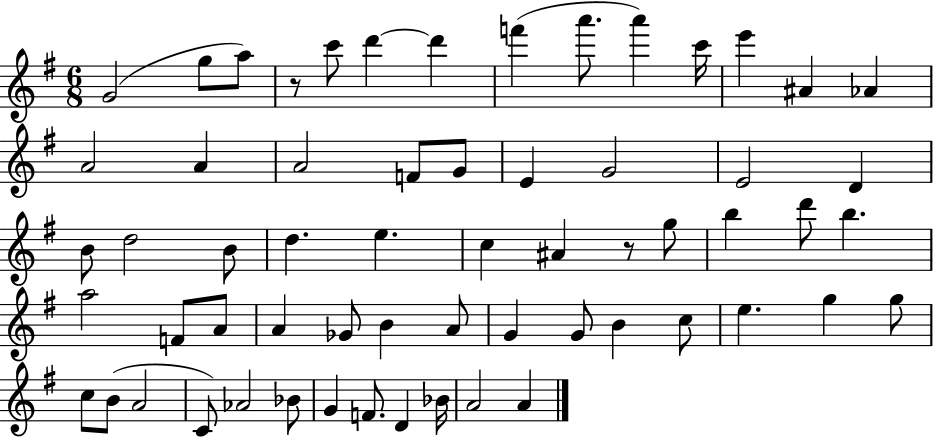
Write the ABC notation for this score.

X:1
T:
M:6/8
L:1/8
K:G
(G4 g a) | z c' d'2- d'2 | (=f'2 a'3/2 a'2) c'/2 | e'2 ^A2 _A2 |
A4 A2 | A4 =F G | E2 G4 | E4 D2 |
B d4 B | d3 e3 | c2 ^A2 z g | b2 d' b3 |
a4 =F A | A2 _G B2 A | G2 G B2 c | e3 g2 g |
c (B A4 | C) _A4 _B | G2 =F3/2 D2 _B/2 | A4 A2 |]